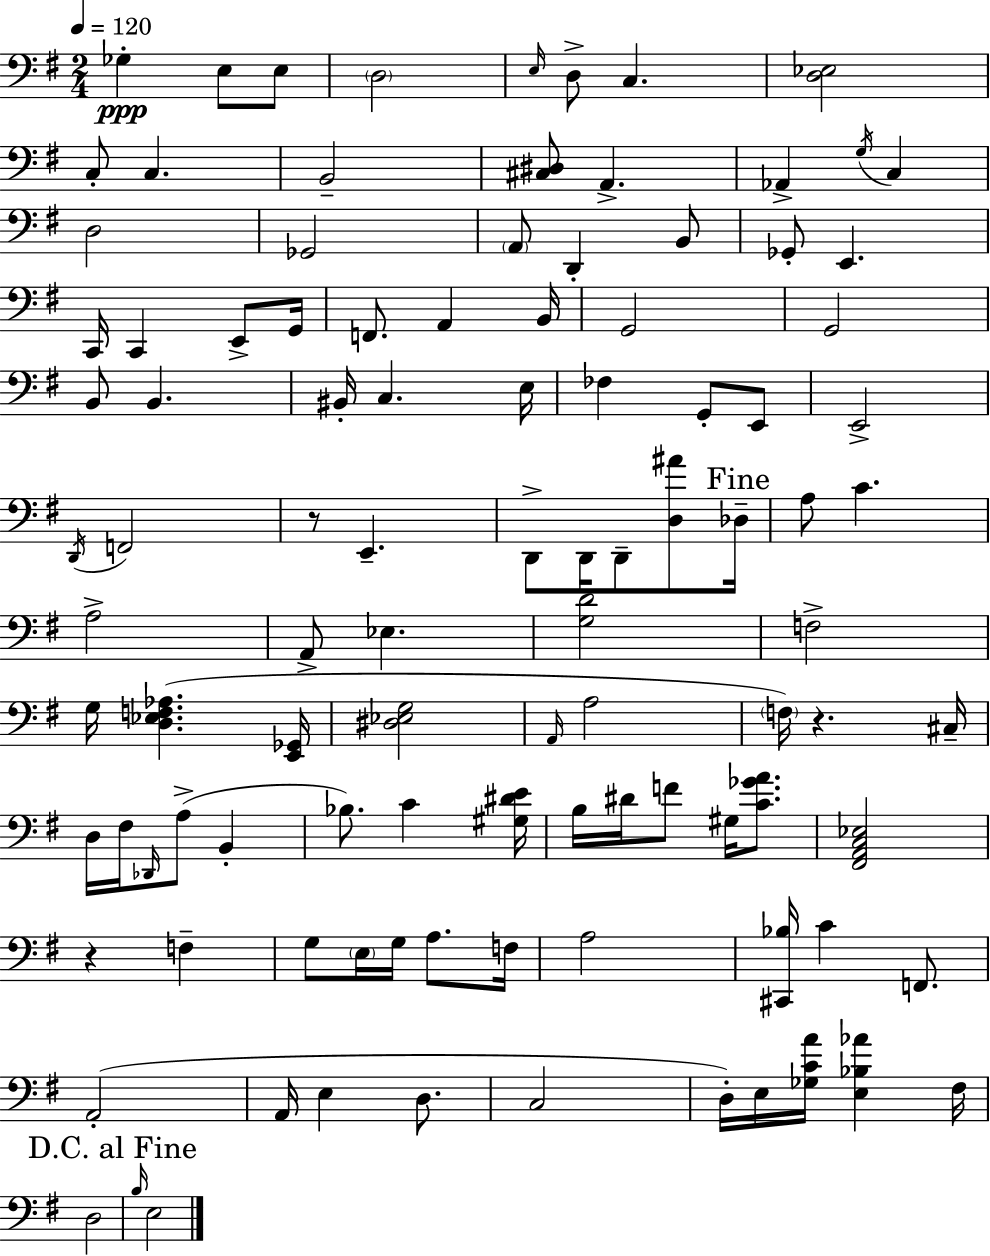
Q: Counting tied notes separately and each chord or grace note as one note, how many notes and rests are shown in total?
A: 104